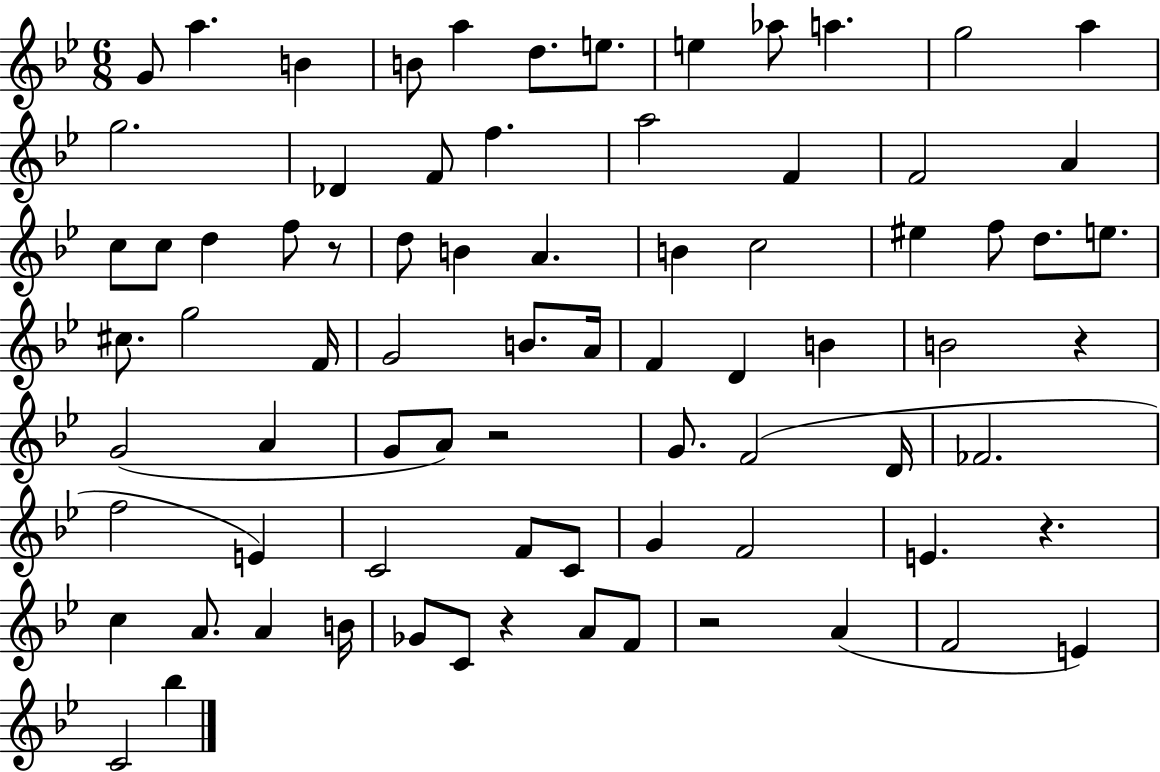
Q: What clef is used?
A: treble